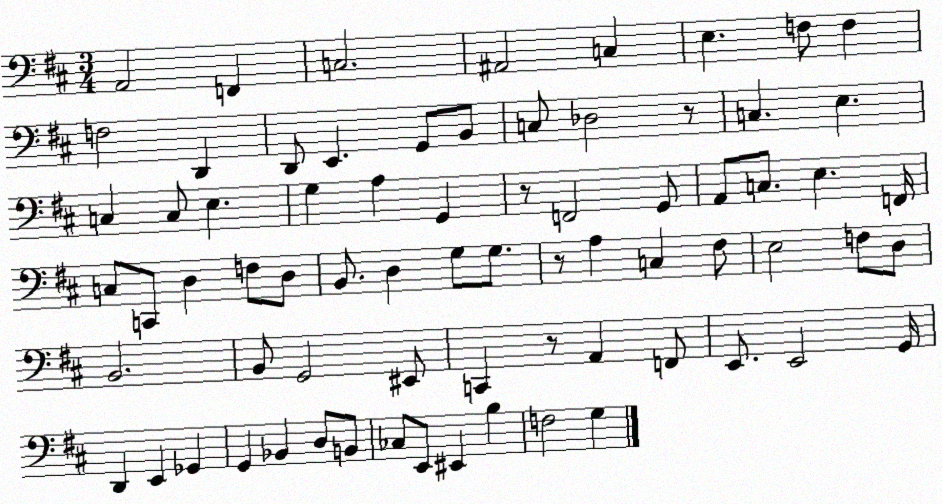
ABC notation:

X:1
T:
M:3/4
L:1/8
K:D clef=bass
A,,4 =F,,2 | =C,6 | ^A,,4 =C,2 | E,3 =F, =F,2 |
=F,4 D,,2 | D,, E,,3 G,, B,, | =C, _D,4 z | =C,3 E,3 |
=C,2 =C, E,3 | G,2 A,2 G,,2 | z =F,,4 G,, | A,, =C,3/2 E,3 =F,,/2 |
=C, =C,, D,2 =F, D, | B,,3/2 D,2 G, G,3/2 | z A,2 =C,2 F, | E,4 =F, D, |
B,,6 | B,, G,,4 ^E,, | =C,,2 z A,,2 =F,, | E,,3/2 E,,4 G,,/2 |
D,,2 E,,2 _G,,2 | G,,2 _B,,2 D, =B,, | _C, E,, ^E,,2 B,2 | =F,4 G,2 |]